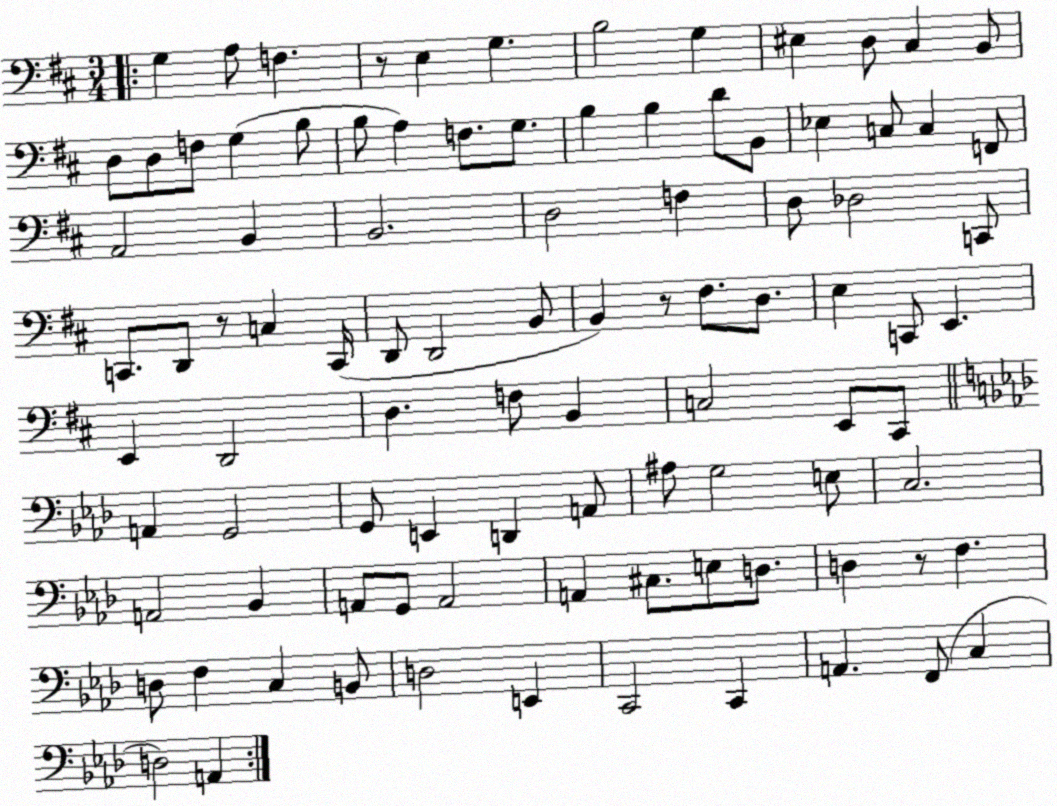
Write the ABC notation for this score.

X:1
T:
M:3/4
L:1/8
K:D clef=bass
|: G,2 A, =F,3 | z E,2 G,3 | B,4 G,2 | ^E,2 D, C,2 B,, |
D, D, =F, (G,2 B, | B, A,2) =F,3/2 G,3/2 | B,2 B,2 D B,, | _E,2 =C, =C,2 =F,, |
A,,4 B,,2 | B,,6 | D,4 =F,2 | D, _D,4 =C,, |
=C,,3/2 D,, z =C,2 (=C,,/2 | D,, D,,4 B,, | B,,2) z F,3/2 D,3/2 | E,2 =C,, E,,3 |
E,,2 D,,4 | D,3 =F, B,,2 | =C,4 E,, ^C,, ||
K:Ab clef=bass
=A,,2 G,,4 | G,, =E,,2 =D,,2 =A,, | ^A, G,4 =E, | C,6 |
=A,,4 B,,2 | =A,, G,, =A,,4 | =A,,2 ^C,3/2 =E, =D,3/2 | =D,2 z F,3 |
=D, F,2 C,2 =B,, | =D,4 =E,,2 | C,,4 C,,2 | =A,,3 (F,, C,2 |
=D,4) =A,,2 :|